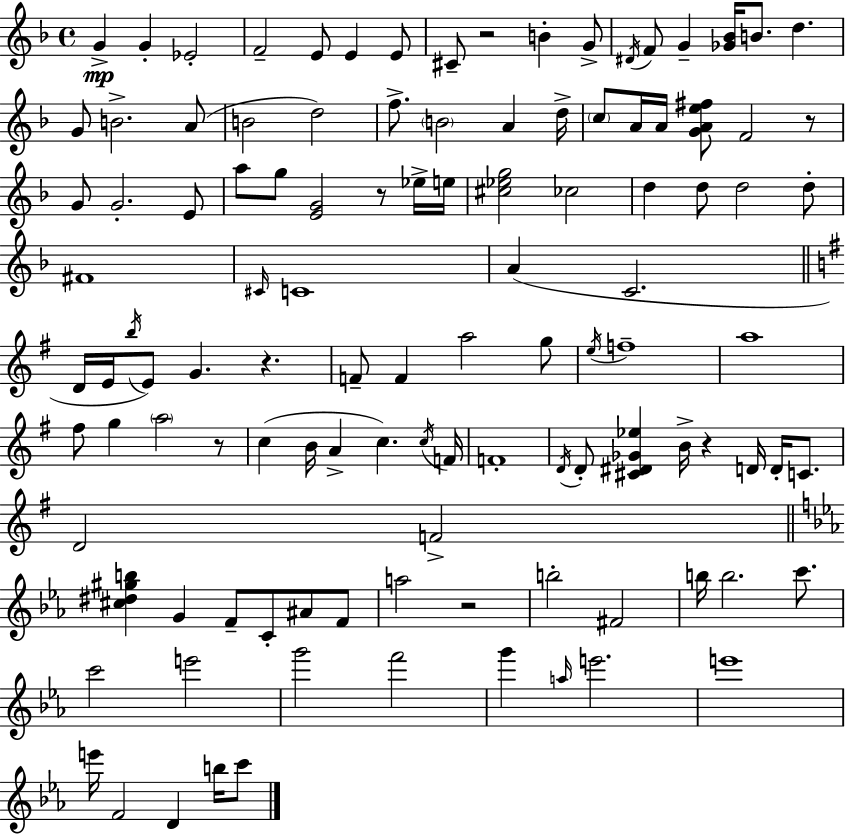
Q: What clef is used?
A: treble